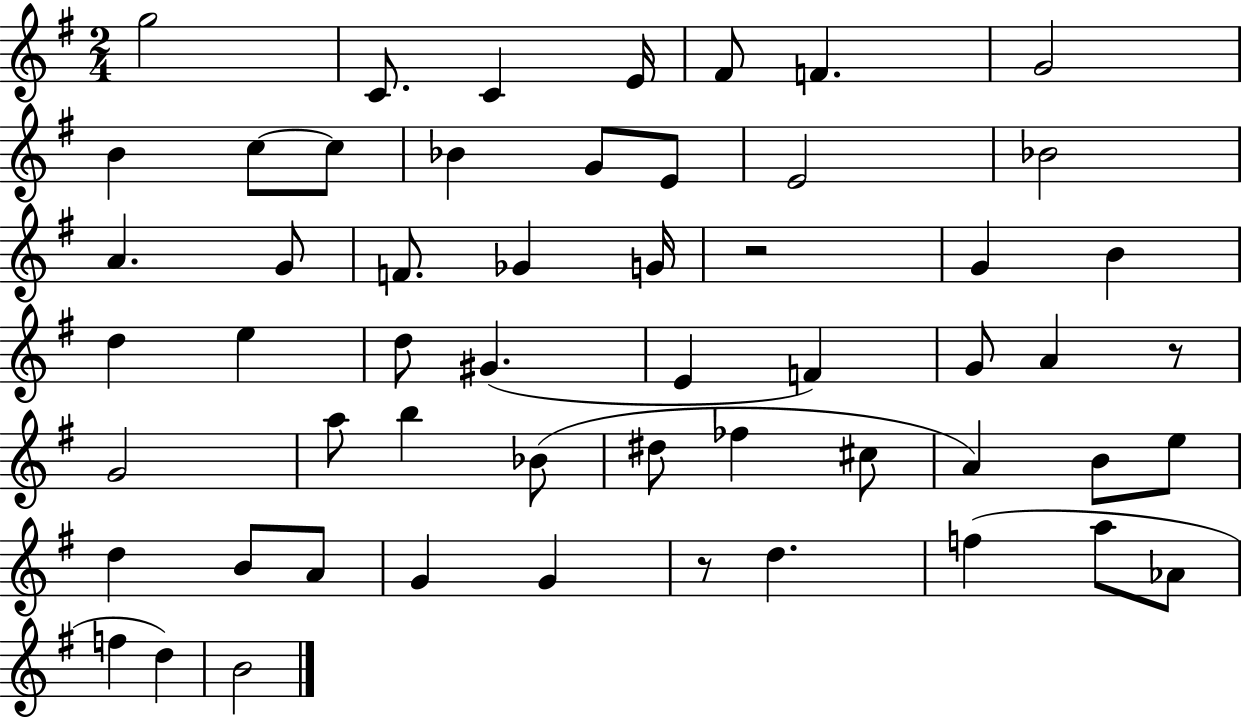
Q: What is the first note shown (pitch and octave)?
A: G5